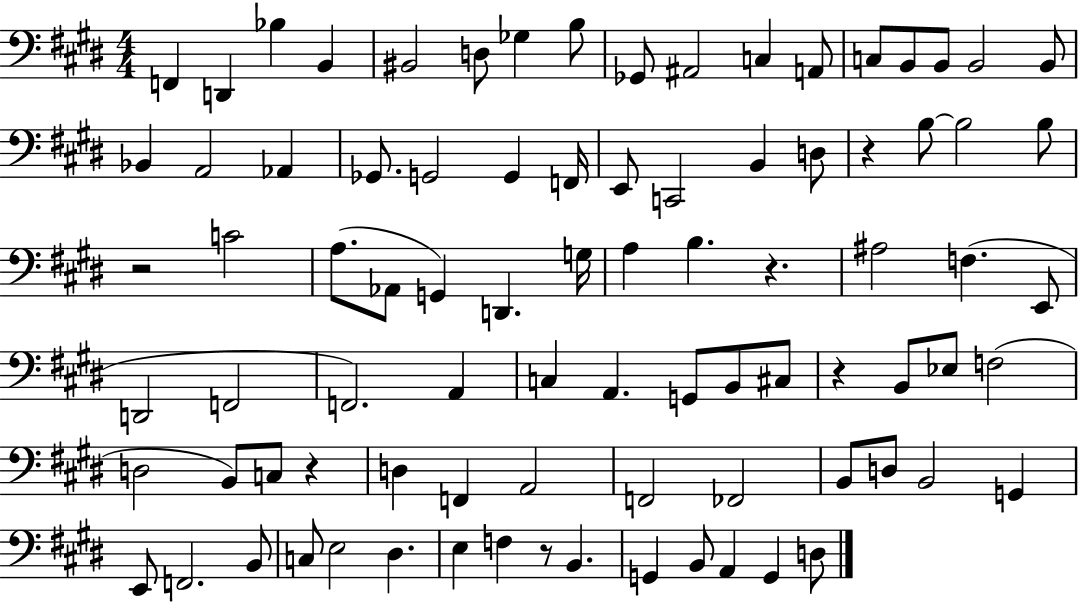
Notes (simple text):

F2/q D2/q Bb3/q B2/q B#2/h D3/e Gb3/q B3/e Gb2/e A#2/h C3/q A2/e C3/e B2/e B2/e B2/h B2/e Bb2/q A2/h Ab2/q Gb2/e. G2/h G2/q F2/s E2/e C2/h B2/q D3/e R/q B3/e B3/h B3/e R/h C4/h A3/e. Ab2/e G2/q D2/q. G3/s A3/q B3/q. R/q. A#3/h F3/q. E2/e D2/h F2/h F2/h. A2/q C3/q A2/q. G2/e B2/e C#3/e R/q B2/e Eb3/e F3/h D3/h B2/e C3/e R/q D3/q F2/q A2/h F2/h Fb2/h B2/e D3/e B2/h G2/q E2/e F2/h. B2/e C3/e E3/h D#3/q. E3/q F3/q R/e B2/q. G2/q B2/e A2/q G2/q D3/e